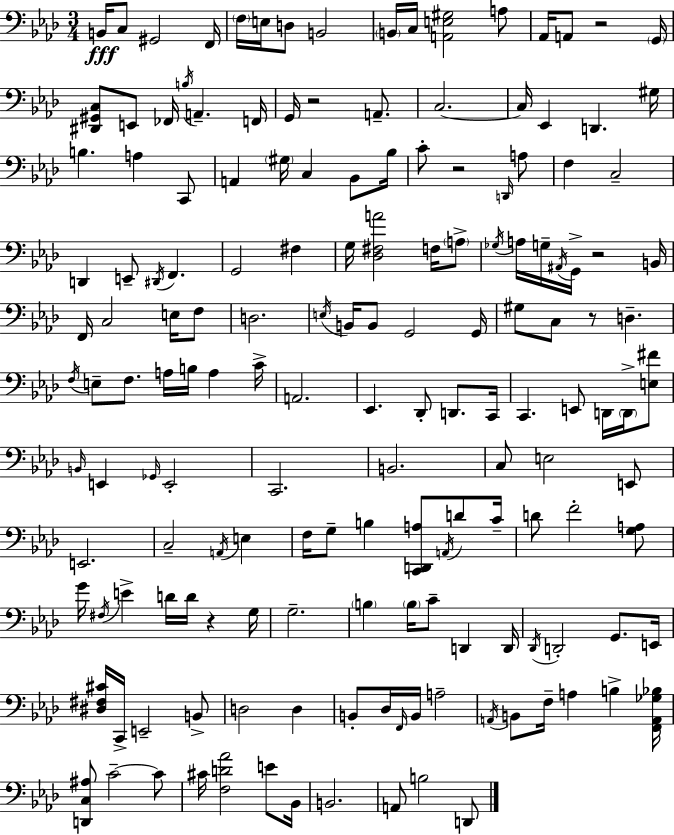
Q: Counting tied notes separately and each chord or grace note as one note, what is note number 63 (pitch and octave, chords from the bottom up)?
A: E3